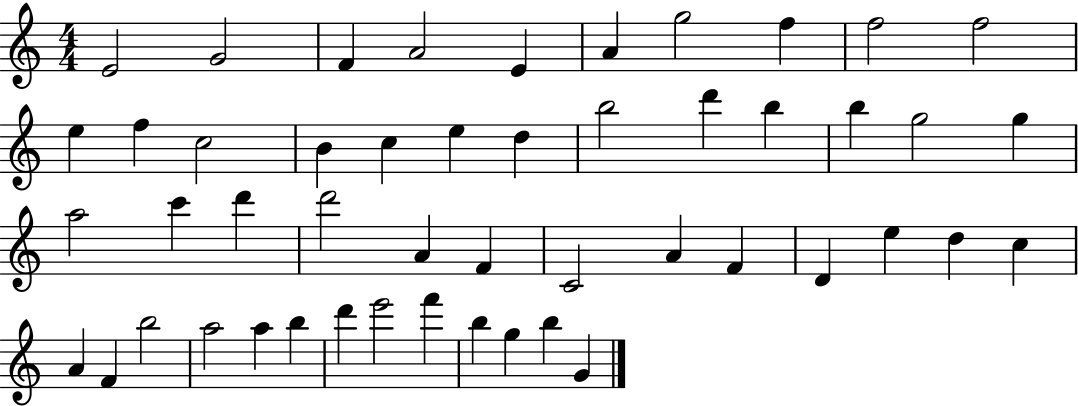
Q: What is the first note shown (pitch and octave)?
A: E4